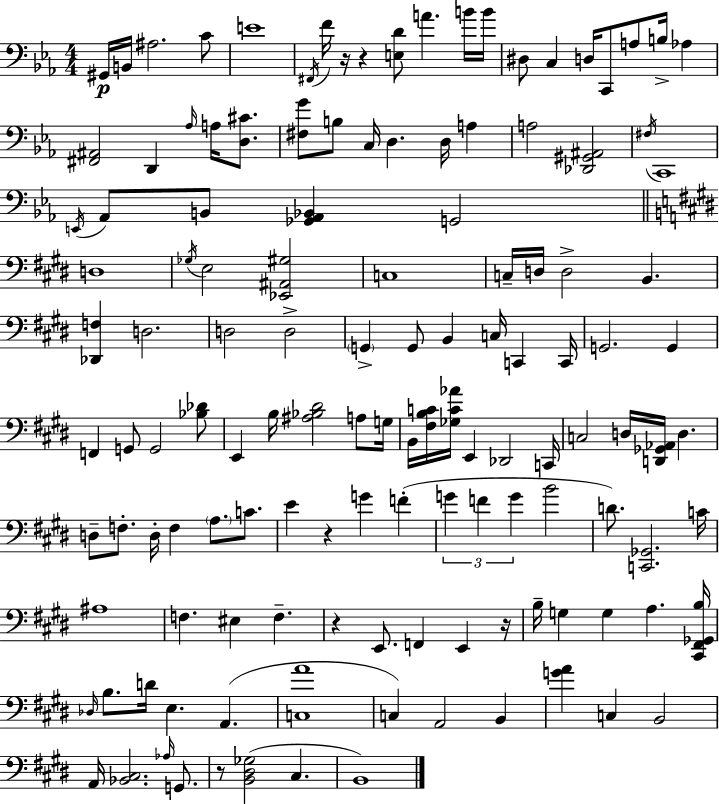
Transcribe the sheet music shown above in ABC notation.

X:1
T:
M:4/4
L:1/8
K:Cm clef=bass
!p!^G,,/2 =B,,/2 ^A,6 C | =E8 | {/^F,,/2} =F/2 z/2 z2 [=E,D] =A3 =B/2 =B/2 | ^D, C,2 =D,/2 C,, =A, !accent!=B,/2 _A,2 |
[^F,,^A,,]4 D,,2 {_A,/2} =A,/2 [D,^C]3/2 | [^F,G] =B, C,/2 D,3 D,/2 =A,2 | =A,4 [_D,,^G,,^A,,]4 | {/^F,/2} C,,8 |
{/=E,,/2} A,, =B,, [_G,,A,,_B,,]2 =G,,4 ||
K:E clef=bass
=D,8 | {/_G,/2} E,4 [_E,,^A,,^G,]4 | =C,8 | !tenuto!=C,/2 =D,/2 !accent!=D,4 B,,3 |
[_D,,=F,]2 =D,6 | =D,4 !accent!=D,4 | !accent!=G,,2 =G,, B,,2 =C,/2 =C,,2 =C,,/2 | =G,,6 =G,,2 |
=F,,2 =G,, =G,,4 [_B,_D] | E,,2 B,/2 [^A,_B,D]4 =A, =G,/2 | B,,/2 [F,B,=C]/2 [_G,=C_A]/2 E,,2 _D,,4 =C,,/2 | =C,4 =D,/2 [=D,,_G,,_A,,]/2 =D,3 |
!tenuto!=D, .=F,3/2 .=D,/2 =F,2 A,3/2 =C3/2 | E2 z2 =G2 (.=F2 | (3=G2 =F2 =G2 B4 | =D3/2) [=C,,_G,,]6 =C/2 |
^A,8 | =F,3 ^E,2 !tenuto!=F,3 | z2 E,,3/2 =F,,2 E,,2 z/2 | !tenuto!B,/2 =G,2 =G,2 A,3 [C,,F,,_G,,B,]/2 |
{_D,/2} B,3/2 =D/2 E,3 (A,,3 | [=C,A]8 | =C,2) A,,4 B,,2 | [=GA]2 =C,2 B,,4 |
A,,/2 [_B,,C,]6 {_A,/2} =G,,3/2 | z ([B,,D,_G,]4 C,3 | B,,8) |]